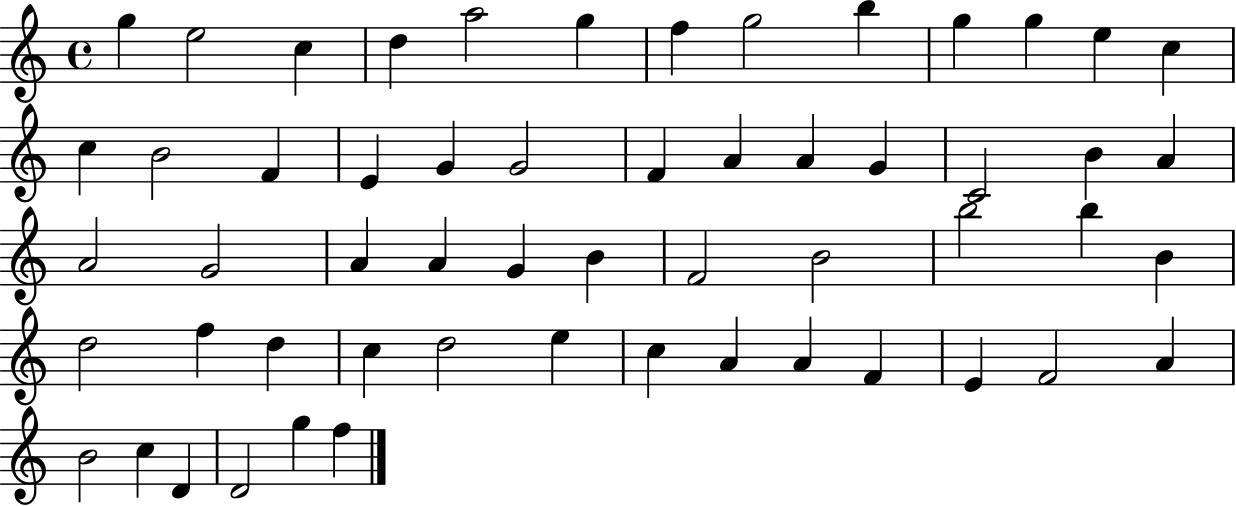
{
  \clef treble
  \time 4/4
  \defaultTimeSignature
  \key c \major
  g''4 e''2 c''4 | d''4 a''2 g''4 | f''4 g''2 b''4 | g''4 g''4 e''4 c''4 | \break c''4 b'2 f'4 | e'4 g'4 g'2 | f'4 a'4 a'4 g'4 | c'2 b'4 a'4 | \break a'2 g'2 | a'4 a'4 g'4 b'4 | f'2 b'2 | b''2 b''4 b'4 | \break d''2 f''4 d''4 | c''4 d''2 e''4 | c''4 a'4 a'4 f'4 | e'4 f'2 a'4 | \break b'2 c''4 d'4 | d'2 g''4 f''4 | \bar "|."
}